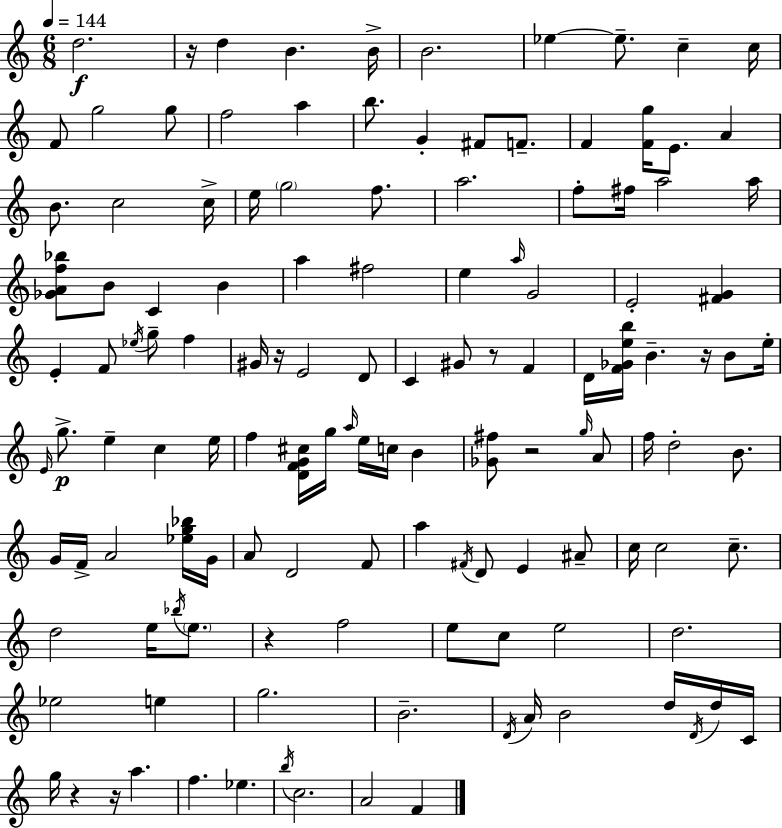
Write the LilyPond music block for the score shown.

{
  \clef treble
  \numericTimeSignature
  \time 6/8
  \key a \minor
  \tempo 4 = 144
  d''2.\f | r16 d''4 b'4. b'16-> | b'2. | ees''4~ ees''8.-- c''4-- c''16 | \break f'8 g''2 g''8 | f''2 a''4 | b''8. g'4-. fis'8 f'8.-- | f'4 <f' g''>16 e'8. a'4 | \break b'8. c''2 c''16-> | e''16 \parenthesize g''2 f''8. | a''2. | f''8-. fis''16 a''2 a''16 | \break <ges' a' f'' bes''>8 b'8 c'4 b'4 | a''4 fis''2 | e''4 \grace { a''16 } g'2 | e'2-. <fis' g'>4 | \break e'4-. f'8 \acciaccatura { ees''16 } g''8-- f''4 | gis'16 r16 e'2 d'8 | c'4 gis'8 r8 f'4 | d'16 <f' ges' e'' b''>16 b'4.-- r16 b'8 e''16-. | \break \grace { e'16 } g''8.->\p e''4-- c''4 e''16 | f''4 <d' f' g' cis''>16 g''16 \grace { a''16 } e''16 c''16 b'4 | <ges' fis''>8 r2 \grace { g''16 } a'8 | f''16 d''2-. b'8. | \break g'16 f'16-> a'2 <ees'' g'' bes''>16 g'16 | a'8 d'2 f'8 | a''4 \acciaccatura { fis'16 } d'8 e'4 ais'8-- | c''16 c''2 c''8.-- | \break d''2 e''16 \acciaccatura { bes''16 } \parenthesize e''8. | r4 f''2 | e''8 c''8 e''2 | d''2. | \break ees''2 e''4 | g''2. | b'2.-- | \acciaccatura { d'16 } a'16 b'2 d''16 \acciaccatura { d'16 } d''16 c'16 | \break g''16 r4 r16 a''4. | f''4. ees''4. | \acciaccatura { b''16 } c''2. | a'2 f'4 | \break \bar "|."
}